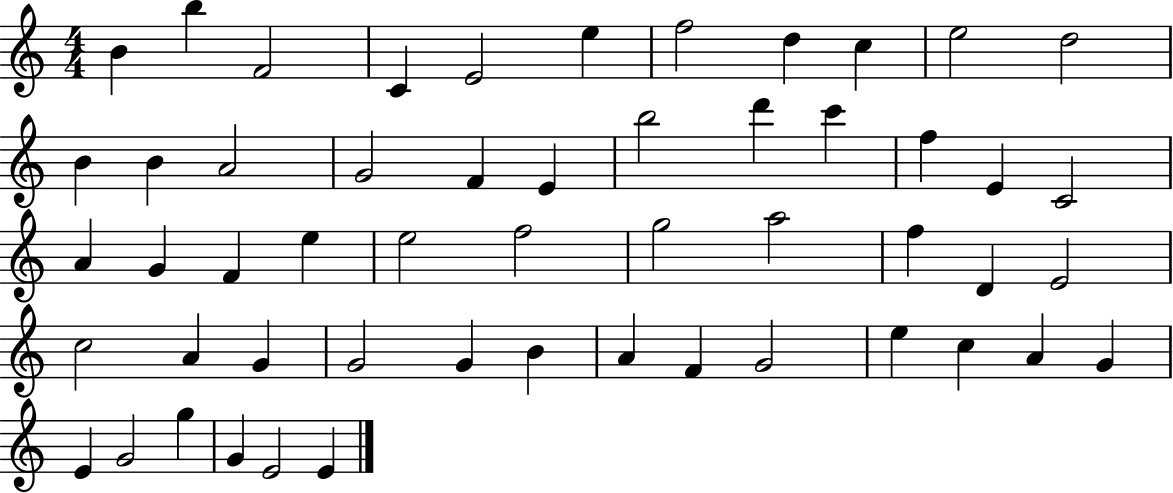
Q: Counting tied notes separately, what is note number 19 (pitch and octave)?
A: D6